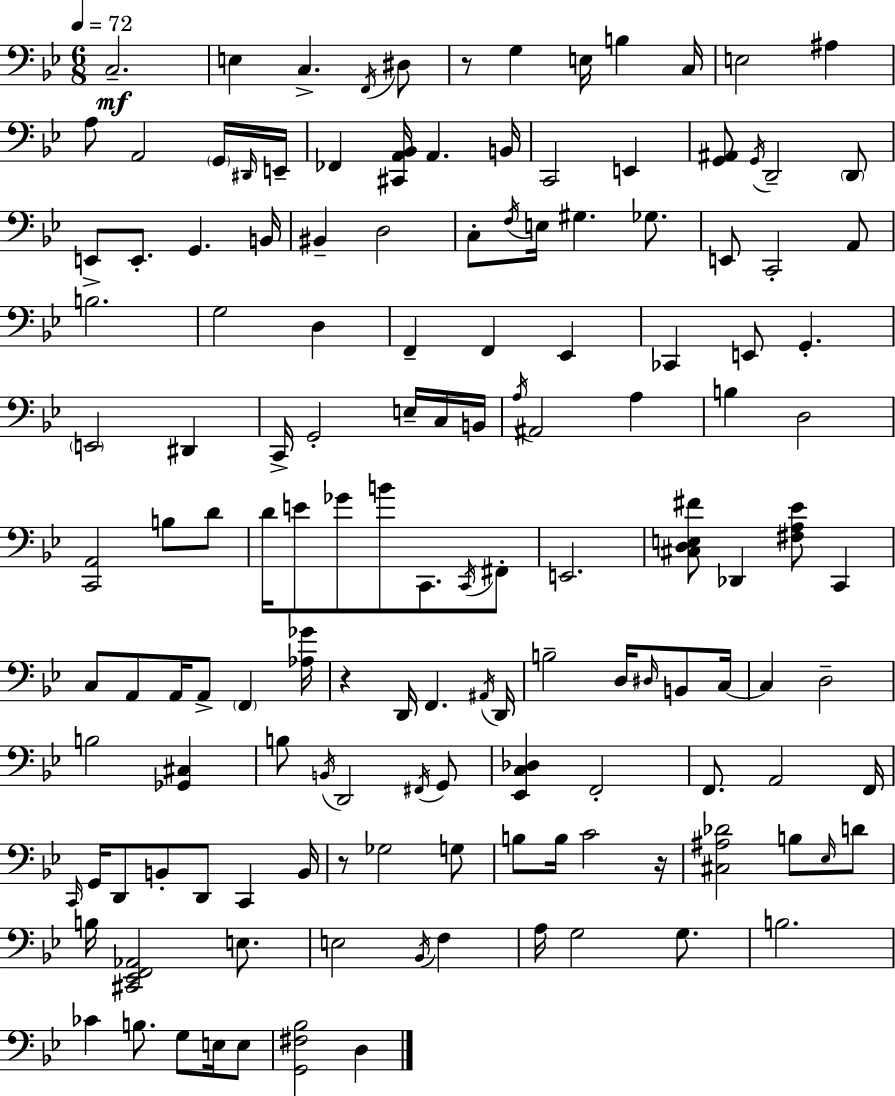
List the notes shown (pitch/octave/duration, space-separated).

C3/h. E3/q C3/q. {F2/s} D#3/e R/e G3/q E3/s B3/q C3/s E3/h A#3/q A3/e A2/h G2/s {D#2/s} E2/s Fb2/q [C#2,A2,Bb2]/s A2/q. B2/s C2/h E2/q [G2,A#2]/e {G2/s} D2/h D2/e E2/e E2/e. G2/q. B2/s B#2/q D3/h C3/e {F3/s} E3/s G#3/q. Gb3/e. E2/e C2/h A2/e B3/h. G3/h D3/q F2/q F2/q Eb2/q Cb2/q E2/e G2/q. E2/h D#2/q C2/s G2/h E3/s C3/s B2/s {A3/s} A#2/h A3/q B3/q D3/h [C2,A2]/h B3/e D4/e D4/s E4/e Gb4/e B4/e C2/e. {C2/s} F#2/e E2/h. [C#3,D3,E3,F#4]/e Db2/q [F#3,A3,Eb4]/e C2/q C3/e A2/e A2/s A2/e F2/q [Ab3,Gb4]/s R/q D2/s F2/q. {A#2/s} D2/s B3/h D3/s {D#3/s} B2/e C3/s C3/q D3/h B3/h [Gb2,C#3]/q B3/e {B2/s} D2/h {F#2/s} G2/e [Eb2,C3,Db3]/q F2/h F2/e. A2/h F2/s {C2/s} G2/s D2/e B2/e D2/e C2/q B2/s R/e Gb3/h G3/e B3/e B3/s C4/h R/s [C#3,A#3,Db4]/h B3/e {Eb3/s} D4/e B3/s [C#2,Eb2,F2,Ab2]/h E3/e. E3/h {Bb2/s} F3/q A3/s G3/h G3/e. B3/h. Cb4/q B3/e. G3/e E3/s E3/e [G2,F#3,Bb3]/h D3/q